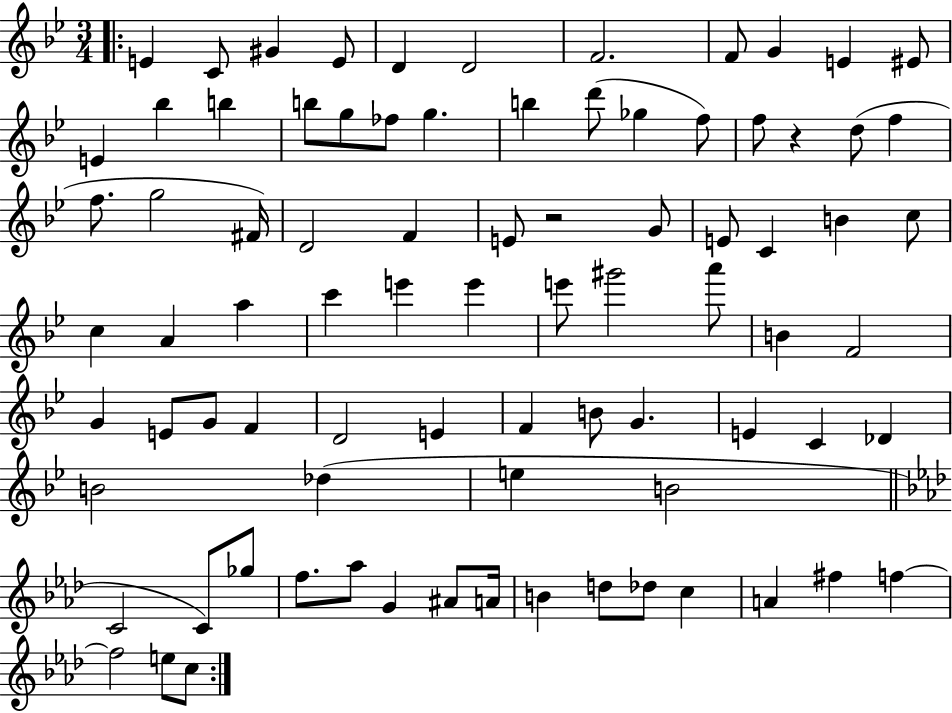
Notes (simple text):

E4/q C4/e G#4/q E4/e D4/q D4/h F4/h. F4/e G4/q E4/q E#4/e E4/q Bb5/q B5/q B5/e G5/e Fb5/e G5/q. B5/q D6/e Gb5/q F5/e F5/e R/q D5/e F5/q F5/e. G5/h F#4/s D4/h F4/q E4/e R/h G4/e E4/e C4/q B4/q C5/e C5/q A4/q A5/q C6/q E6/q E6/q E6/e G#6/h A6/e B4/q F4/h G4/q E4/e G4/e F4/q D4/h E4/q F4/q B4/e G4/q. E4/q C4/q Db4/q B4/h Db5/q E5/q B4/h C4/h C4/e Gb5/e F5/e. Ab5/e G4/q A#4/e A4/s B4/q D5/e Db5/e C5/q A4/q F#5/q F5/q F5/h E5/e C5/e